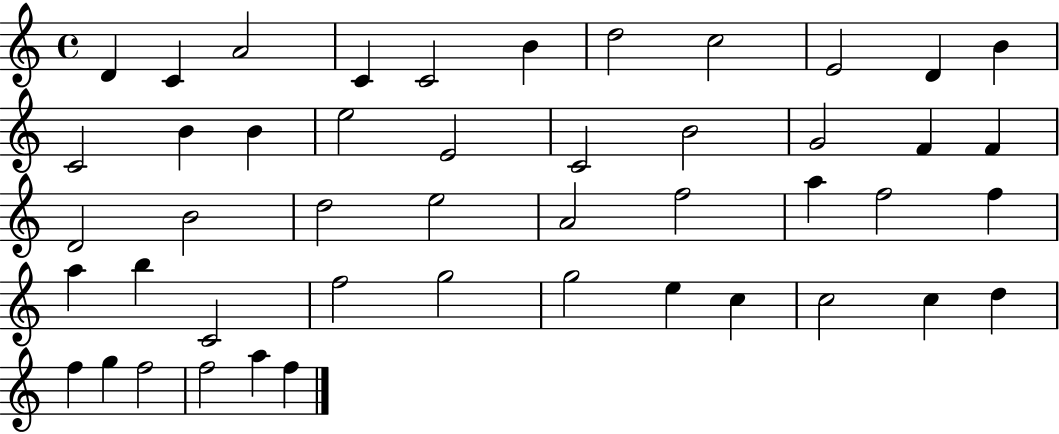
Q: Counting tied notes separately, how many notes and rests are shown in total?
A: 47